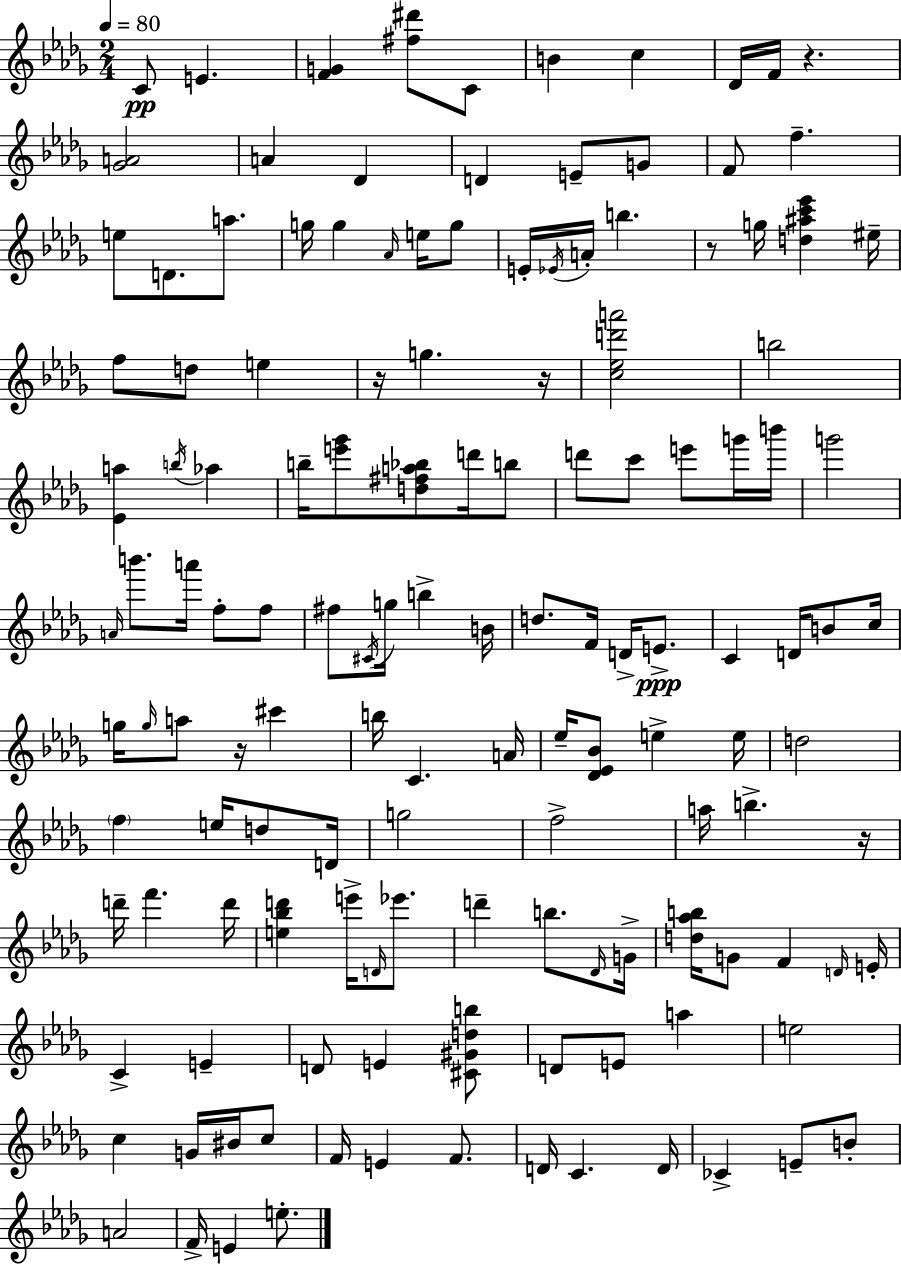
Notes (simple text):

C4/e E4/q. [F4,G4]/q [F#5,D#6]/e C4/e B4/q C5/q Db4/s F4/s R/q. [Gb4,A4]/h A4/q Db4/q D4/q E4/e G4/e F4/e F5/q. E5/e D4/e. A5/e. G5/s G5/q {Ab4/s} E5/s G5/e E4/s {Eb4/s} A4/s B5/q. R/e G5/s [D5,A#5,C6,Eb6]/q E#5/s F5/e D5/e E5/q R/s G5/q. R/s [C5,Eb5,D6,A6]/h B5/h [Eb4,A5]/q {B5/s} Ab5/q B5/s [E6,Gb6]/e [D5,F#5,A5,Bb5]/e D6/s B5/e D6/e C6/e E6/e G6/s B6/s G6/h {A4/s} B6/e. A6/s F5/e F5/e F#5/e {C#4/s} G5/s B5/q B4/s D5/e. F4/s D4/s E4/e. C4/q D4/s B4/e C5/s G5/s {G5/s} A5/e R/s C#6/q B5/s C4/q. A4/s Eb5/s [Db4,Eb4,Bb4]/e E5/q E5/s D5/h F5/q E5/s D5/e D4/s G5/h F5/h A5/s B5/q. R/s D6/s F6/q. D6/s [E5,Bb5,D6]/q E6/s {D4/s} Eb6/e. D6/q B5/e. {Db4/s} G4/s [D5,Ab5,B5]/s G4/e F4/q {D4/s} E4/s C4/q E4/q D4/e E4/q [C#4,G#4,D5,B5]/e D4/e E4/e A5/q E5/h C5/q G4/s B#4/s C5/e F4/s E4/q F4/e. D4/s C4/q. D4/s Cb4/q E4/e B4/e A4/h F4/s E4/q E5/e.